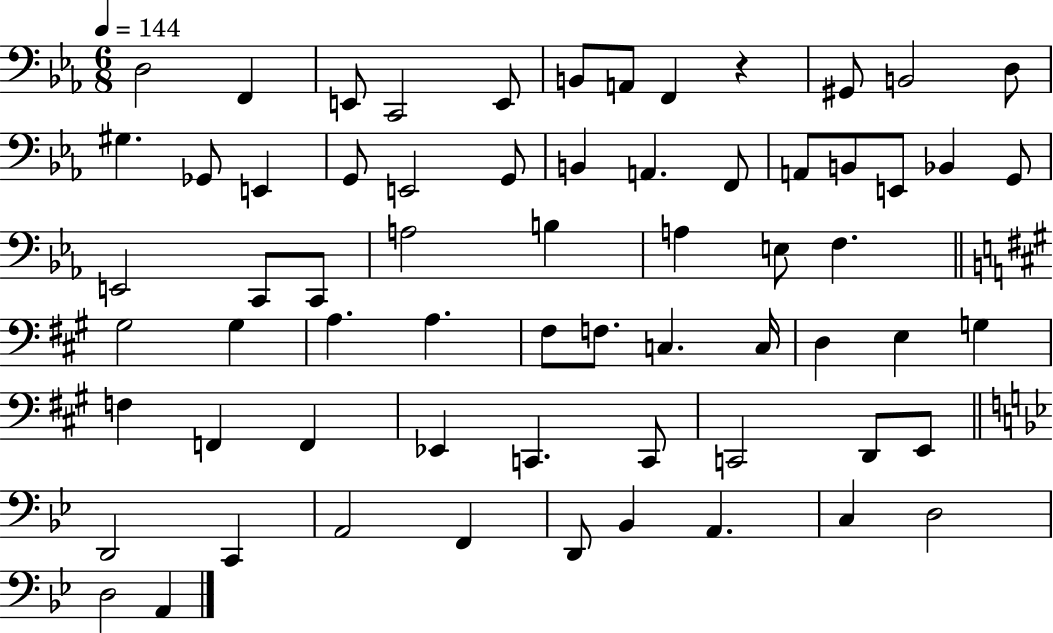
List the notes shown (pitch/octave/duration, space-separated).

D3/h F2/q E2/e C2/h E2/e B2/e A2/e F2/q R/q G#2/e B2/h D3/e G#3/q. Gb2/e E2/q G2/e E2/h G2/e B2/q A2/q. F2/e A2/e B2/e E2/e Bb2/q G2/e E2/h C2/e C2/e A3/h B3/q A3/q E3/e F3/q. G#3/h G#3/q A3/q. A3/q. F#3/e F3/e. C3/q. C3/s D3/q E3/q G3/q F3/q F2/q F2/q Eb2/q C2/q. C2/e C2/h D2/e E2/e D2/h C2/q A2/h F2/q D2/e Bb2/q A2/q. C3/q D3/h D3/h A2/q